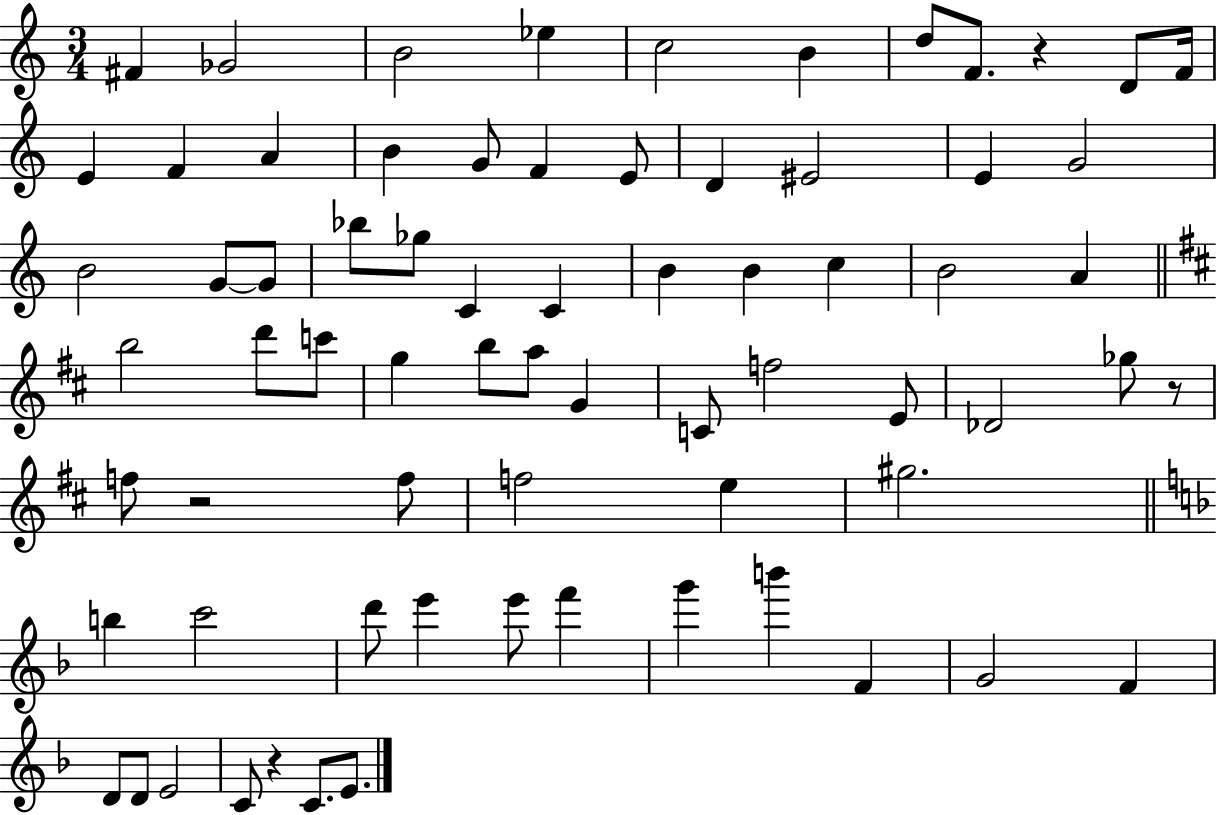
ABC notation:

X:1
T:
M:3/4
L:1/8
K:C
^F2 _G4 | B4 _e2 | c4 B2 | d F3/2 z2 D F/2 |
E2 F2 A2 | B2 G F2 E | D2 ^E4 | E2 G4 |
B4 G- G | _b _g C2 C2 | B2 B2 c2 | B4 A2 ||
K:Bm
b4 d' =c' | g2 b a G2 | =C =f4 E | _D4 _g z |
=f z4 =f | =f4 e2 | ^g6 ||
K:Dm
=b2 c'4 | d' e'2 e' f'2 | g'2 =b'2 F2 | G4 F2 |
D D E4 | C z2 C3/2 E3/2 |]